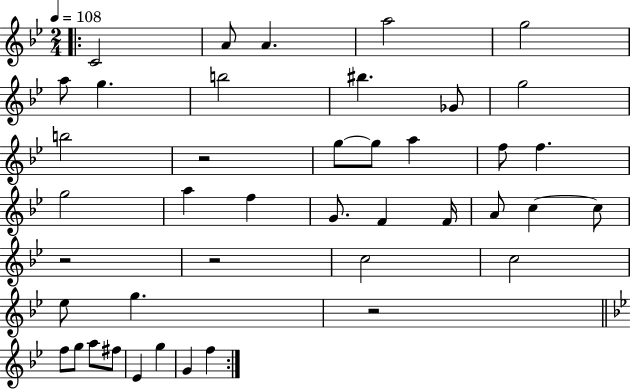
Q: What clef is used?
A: treble